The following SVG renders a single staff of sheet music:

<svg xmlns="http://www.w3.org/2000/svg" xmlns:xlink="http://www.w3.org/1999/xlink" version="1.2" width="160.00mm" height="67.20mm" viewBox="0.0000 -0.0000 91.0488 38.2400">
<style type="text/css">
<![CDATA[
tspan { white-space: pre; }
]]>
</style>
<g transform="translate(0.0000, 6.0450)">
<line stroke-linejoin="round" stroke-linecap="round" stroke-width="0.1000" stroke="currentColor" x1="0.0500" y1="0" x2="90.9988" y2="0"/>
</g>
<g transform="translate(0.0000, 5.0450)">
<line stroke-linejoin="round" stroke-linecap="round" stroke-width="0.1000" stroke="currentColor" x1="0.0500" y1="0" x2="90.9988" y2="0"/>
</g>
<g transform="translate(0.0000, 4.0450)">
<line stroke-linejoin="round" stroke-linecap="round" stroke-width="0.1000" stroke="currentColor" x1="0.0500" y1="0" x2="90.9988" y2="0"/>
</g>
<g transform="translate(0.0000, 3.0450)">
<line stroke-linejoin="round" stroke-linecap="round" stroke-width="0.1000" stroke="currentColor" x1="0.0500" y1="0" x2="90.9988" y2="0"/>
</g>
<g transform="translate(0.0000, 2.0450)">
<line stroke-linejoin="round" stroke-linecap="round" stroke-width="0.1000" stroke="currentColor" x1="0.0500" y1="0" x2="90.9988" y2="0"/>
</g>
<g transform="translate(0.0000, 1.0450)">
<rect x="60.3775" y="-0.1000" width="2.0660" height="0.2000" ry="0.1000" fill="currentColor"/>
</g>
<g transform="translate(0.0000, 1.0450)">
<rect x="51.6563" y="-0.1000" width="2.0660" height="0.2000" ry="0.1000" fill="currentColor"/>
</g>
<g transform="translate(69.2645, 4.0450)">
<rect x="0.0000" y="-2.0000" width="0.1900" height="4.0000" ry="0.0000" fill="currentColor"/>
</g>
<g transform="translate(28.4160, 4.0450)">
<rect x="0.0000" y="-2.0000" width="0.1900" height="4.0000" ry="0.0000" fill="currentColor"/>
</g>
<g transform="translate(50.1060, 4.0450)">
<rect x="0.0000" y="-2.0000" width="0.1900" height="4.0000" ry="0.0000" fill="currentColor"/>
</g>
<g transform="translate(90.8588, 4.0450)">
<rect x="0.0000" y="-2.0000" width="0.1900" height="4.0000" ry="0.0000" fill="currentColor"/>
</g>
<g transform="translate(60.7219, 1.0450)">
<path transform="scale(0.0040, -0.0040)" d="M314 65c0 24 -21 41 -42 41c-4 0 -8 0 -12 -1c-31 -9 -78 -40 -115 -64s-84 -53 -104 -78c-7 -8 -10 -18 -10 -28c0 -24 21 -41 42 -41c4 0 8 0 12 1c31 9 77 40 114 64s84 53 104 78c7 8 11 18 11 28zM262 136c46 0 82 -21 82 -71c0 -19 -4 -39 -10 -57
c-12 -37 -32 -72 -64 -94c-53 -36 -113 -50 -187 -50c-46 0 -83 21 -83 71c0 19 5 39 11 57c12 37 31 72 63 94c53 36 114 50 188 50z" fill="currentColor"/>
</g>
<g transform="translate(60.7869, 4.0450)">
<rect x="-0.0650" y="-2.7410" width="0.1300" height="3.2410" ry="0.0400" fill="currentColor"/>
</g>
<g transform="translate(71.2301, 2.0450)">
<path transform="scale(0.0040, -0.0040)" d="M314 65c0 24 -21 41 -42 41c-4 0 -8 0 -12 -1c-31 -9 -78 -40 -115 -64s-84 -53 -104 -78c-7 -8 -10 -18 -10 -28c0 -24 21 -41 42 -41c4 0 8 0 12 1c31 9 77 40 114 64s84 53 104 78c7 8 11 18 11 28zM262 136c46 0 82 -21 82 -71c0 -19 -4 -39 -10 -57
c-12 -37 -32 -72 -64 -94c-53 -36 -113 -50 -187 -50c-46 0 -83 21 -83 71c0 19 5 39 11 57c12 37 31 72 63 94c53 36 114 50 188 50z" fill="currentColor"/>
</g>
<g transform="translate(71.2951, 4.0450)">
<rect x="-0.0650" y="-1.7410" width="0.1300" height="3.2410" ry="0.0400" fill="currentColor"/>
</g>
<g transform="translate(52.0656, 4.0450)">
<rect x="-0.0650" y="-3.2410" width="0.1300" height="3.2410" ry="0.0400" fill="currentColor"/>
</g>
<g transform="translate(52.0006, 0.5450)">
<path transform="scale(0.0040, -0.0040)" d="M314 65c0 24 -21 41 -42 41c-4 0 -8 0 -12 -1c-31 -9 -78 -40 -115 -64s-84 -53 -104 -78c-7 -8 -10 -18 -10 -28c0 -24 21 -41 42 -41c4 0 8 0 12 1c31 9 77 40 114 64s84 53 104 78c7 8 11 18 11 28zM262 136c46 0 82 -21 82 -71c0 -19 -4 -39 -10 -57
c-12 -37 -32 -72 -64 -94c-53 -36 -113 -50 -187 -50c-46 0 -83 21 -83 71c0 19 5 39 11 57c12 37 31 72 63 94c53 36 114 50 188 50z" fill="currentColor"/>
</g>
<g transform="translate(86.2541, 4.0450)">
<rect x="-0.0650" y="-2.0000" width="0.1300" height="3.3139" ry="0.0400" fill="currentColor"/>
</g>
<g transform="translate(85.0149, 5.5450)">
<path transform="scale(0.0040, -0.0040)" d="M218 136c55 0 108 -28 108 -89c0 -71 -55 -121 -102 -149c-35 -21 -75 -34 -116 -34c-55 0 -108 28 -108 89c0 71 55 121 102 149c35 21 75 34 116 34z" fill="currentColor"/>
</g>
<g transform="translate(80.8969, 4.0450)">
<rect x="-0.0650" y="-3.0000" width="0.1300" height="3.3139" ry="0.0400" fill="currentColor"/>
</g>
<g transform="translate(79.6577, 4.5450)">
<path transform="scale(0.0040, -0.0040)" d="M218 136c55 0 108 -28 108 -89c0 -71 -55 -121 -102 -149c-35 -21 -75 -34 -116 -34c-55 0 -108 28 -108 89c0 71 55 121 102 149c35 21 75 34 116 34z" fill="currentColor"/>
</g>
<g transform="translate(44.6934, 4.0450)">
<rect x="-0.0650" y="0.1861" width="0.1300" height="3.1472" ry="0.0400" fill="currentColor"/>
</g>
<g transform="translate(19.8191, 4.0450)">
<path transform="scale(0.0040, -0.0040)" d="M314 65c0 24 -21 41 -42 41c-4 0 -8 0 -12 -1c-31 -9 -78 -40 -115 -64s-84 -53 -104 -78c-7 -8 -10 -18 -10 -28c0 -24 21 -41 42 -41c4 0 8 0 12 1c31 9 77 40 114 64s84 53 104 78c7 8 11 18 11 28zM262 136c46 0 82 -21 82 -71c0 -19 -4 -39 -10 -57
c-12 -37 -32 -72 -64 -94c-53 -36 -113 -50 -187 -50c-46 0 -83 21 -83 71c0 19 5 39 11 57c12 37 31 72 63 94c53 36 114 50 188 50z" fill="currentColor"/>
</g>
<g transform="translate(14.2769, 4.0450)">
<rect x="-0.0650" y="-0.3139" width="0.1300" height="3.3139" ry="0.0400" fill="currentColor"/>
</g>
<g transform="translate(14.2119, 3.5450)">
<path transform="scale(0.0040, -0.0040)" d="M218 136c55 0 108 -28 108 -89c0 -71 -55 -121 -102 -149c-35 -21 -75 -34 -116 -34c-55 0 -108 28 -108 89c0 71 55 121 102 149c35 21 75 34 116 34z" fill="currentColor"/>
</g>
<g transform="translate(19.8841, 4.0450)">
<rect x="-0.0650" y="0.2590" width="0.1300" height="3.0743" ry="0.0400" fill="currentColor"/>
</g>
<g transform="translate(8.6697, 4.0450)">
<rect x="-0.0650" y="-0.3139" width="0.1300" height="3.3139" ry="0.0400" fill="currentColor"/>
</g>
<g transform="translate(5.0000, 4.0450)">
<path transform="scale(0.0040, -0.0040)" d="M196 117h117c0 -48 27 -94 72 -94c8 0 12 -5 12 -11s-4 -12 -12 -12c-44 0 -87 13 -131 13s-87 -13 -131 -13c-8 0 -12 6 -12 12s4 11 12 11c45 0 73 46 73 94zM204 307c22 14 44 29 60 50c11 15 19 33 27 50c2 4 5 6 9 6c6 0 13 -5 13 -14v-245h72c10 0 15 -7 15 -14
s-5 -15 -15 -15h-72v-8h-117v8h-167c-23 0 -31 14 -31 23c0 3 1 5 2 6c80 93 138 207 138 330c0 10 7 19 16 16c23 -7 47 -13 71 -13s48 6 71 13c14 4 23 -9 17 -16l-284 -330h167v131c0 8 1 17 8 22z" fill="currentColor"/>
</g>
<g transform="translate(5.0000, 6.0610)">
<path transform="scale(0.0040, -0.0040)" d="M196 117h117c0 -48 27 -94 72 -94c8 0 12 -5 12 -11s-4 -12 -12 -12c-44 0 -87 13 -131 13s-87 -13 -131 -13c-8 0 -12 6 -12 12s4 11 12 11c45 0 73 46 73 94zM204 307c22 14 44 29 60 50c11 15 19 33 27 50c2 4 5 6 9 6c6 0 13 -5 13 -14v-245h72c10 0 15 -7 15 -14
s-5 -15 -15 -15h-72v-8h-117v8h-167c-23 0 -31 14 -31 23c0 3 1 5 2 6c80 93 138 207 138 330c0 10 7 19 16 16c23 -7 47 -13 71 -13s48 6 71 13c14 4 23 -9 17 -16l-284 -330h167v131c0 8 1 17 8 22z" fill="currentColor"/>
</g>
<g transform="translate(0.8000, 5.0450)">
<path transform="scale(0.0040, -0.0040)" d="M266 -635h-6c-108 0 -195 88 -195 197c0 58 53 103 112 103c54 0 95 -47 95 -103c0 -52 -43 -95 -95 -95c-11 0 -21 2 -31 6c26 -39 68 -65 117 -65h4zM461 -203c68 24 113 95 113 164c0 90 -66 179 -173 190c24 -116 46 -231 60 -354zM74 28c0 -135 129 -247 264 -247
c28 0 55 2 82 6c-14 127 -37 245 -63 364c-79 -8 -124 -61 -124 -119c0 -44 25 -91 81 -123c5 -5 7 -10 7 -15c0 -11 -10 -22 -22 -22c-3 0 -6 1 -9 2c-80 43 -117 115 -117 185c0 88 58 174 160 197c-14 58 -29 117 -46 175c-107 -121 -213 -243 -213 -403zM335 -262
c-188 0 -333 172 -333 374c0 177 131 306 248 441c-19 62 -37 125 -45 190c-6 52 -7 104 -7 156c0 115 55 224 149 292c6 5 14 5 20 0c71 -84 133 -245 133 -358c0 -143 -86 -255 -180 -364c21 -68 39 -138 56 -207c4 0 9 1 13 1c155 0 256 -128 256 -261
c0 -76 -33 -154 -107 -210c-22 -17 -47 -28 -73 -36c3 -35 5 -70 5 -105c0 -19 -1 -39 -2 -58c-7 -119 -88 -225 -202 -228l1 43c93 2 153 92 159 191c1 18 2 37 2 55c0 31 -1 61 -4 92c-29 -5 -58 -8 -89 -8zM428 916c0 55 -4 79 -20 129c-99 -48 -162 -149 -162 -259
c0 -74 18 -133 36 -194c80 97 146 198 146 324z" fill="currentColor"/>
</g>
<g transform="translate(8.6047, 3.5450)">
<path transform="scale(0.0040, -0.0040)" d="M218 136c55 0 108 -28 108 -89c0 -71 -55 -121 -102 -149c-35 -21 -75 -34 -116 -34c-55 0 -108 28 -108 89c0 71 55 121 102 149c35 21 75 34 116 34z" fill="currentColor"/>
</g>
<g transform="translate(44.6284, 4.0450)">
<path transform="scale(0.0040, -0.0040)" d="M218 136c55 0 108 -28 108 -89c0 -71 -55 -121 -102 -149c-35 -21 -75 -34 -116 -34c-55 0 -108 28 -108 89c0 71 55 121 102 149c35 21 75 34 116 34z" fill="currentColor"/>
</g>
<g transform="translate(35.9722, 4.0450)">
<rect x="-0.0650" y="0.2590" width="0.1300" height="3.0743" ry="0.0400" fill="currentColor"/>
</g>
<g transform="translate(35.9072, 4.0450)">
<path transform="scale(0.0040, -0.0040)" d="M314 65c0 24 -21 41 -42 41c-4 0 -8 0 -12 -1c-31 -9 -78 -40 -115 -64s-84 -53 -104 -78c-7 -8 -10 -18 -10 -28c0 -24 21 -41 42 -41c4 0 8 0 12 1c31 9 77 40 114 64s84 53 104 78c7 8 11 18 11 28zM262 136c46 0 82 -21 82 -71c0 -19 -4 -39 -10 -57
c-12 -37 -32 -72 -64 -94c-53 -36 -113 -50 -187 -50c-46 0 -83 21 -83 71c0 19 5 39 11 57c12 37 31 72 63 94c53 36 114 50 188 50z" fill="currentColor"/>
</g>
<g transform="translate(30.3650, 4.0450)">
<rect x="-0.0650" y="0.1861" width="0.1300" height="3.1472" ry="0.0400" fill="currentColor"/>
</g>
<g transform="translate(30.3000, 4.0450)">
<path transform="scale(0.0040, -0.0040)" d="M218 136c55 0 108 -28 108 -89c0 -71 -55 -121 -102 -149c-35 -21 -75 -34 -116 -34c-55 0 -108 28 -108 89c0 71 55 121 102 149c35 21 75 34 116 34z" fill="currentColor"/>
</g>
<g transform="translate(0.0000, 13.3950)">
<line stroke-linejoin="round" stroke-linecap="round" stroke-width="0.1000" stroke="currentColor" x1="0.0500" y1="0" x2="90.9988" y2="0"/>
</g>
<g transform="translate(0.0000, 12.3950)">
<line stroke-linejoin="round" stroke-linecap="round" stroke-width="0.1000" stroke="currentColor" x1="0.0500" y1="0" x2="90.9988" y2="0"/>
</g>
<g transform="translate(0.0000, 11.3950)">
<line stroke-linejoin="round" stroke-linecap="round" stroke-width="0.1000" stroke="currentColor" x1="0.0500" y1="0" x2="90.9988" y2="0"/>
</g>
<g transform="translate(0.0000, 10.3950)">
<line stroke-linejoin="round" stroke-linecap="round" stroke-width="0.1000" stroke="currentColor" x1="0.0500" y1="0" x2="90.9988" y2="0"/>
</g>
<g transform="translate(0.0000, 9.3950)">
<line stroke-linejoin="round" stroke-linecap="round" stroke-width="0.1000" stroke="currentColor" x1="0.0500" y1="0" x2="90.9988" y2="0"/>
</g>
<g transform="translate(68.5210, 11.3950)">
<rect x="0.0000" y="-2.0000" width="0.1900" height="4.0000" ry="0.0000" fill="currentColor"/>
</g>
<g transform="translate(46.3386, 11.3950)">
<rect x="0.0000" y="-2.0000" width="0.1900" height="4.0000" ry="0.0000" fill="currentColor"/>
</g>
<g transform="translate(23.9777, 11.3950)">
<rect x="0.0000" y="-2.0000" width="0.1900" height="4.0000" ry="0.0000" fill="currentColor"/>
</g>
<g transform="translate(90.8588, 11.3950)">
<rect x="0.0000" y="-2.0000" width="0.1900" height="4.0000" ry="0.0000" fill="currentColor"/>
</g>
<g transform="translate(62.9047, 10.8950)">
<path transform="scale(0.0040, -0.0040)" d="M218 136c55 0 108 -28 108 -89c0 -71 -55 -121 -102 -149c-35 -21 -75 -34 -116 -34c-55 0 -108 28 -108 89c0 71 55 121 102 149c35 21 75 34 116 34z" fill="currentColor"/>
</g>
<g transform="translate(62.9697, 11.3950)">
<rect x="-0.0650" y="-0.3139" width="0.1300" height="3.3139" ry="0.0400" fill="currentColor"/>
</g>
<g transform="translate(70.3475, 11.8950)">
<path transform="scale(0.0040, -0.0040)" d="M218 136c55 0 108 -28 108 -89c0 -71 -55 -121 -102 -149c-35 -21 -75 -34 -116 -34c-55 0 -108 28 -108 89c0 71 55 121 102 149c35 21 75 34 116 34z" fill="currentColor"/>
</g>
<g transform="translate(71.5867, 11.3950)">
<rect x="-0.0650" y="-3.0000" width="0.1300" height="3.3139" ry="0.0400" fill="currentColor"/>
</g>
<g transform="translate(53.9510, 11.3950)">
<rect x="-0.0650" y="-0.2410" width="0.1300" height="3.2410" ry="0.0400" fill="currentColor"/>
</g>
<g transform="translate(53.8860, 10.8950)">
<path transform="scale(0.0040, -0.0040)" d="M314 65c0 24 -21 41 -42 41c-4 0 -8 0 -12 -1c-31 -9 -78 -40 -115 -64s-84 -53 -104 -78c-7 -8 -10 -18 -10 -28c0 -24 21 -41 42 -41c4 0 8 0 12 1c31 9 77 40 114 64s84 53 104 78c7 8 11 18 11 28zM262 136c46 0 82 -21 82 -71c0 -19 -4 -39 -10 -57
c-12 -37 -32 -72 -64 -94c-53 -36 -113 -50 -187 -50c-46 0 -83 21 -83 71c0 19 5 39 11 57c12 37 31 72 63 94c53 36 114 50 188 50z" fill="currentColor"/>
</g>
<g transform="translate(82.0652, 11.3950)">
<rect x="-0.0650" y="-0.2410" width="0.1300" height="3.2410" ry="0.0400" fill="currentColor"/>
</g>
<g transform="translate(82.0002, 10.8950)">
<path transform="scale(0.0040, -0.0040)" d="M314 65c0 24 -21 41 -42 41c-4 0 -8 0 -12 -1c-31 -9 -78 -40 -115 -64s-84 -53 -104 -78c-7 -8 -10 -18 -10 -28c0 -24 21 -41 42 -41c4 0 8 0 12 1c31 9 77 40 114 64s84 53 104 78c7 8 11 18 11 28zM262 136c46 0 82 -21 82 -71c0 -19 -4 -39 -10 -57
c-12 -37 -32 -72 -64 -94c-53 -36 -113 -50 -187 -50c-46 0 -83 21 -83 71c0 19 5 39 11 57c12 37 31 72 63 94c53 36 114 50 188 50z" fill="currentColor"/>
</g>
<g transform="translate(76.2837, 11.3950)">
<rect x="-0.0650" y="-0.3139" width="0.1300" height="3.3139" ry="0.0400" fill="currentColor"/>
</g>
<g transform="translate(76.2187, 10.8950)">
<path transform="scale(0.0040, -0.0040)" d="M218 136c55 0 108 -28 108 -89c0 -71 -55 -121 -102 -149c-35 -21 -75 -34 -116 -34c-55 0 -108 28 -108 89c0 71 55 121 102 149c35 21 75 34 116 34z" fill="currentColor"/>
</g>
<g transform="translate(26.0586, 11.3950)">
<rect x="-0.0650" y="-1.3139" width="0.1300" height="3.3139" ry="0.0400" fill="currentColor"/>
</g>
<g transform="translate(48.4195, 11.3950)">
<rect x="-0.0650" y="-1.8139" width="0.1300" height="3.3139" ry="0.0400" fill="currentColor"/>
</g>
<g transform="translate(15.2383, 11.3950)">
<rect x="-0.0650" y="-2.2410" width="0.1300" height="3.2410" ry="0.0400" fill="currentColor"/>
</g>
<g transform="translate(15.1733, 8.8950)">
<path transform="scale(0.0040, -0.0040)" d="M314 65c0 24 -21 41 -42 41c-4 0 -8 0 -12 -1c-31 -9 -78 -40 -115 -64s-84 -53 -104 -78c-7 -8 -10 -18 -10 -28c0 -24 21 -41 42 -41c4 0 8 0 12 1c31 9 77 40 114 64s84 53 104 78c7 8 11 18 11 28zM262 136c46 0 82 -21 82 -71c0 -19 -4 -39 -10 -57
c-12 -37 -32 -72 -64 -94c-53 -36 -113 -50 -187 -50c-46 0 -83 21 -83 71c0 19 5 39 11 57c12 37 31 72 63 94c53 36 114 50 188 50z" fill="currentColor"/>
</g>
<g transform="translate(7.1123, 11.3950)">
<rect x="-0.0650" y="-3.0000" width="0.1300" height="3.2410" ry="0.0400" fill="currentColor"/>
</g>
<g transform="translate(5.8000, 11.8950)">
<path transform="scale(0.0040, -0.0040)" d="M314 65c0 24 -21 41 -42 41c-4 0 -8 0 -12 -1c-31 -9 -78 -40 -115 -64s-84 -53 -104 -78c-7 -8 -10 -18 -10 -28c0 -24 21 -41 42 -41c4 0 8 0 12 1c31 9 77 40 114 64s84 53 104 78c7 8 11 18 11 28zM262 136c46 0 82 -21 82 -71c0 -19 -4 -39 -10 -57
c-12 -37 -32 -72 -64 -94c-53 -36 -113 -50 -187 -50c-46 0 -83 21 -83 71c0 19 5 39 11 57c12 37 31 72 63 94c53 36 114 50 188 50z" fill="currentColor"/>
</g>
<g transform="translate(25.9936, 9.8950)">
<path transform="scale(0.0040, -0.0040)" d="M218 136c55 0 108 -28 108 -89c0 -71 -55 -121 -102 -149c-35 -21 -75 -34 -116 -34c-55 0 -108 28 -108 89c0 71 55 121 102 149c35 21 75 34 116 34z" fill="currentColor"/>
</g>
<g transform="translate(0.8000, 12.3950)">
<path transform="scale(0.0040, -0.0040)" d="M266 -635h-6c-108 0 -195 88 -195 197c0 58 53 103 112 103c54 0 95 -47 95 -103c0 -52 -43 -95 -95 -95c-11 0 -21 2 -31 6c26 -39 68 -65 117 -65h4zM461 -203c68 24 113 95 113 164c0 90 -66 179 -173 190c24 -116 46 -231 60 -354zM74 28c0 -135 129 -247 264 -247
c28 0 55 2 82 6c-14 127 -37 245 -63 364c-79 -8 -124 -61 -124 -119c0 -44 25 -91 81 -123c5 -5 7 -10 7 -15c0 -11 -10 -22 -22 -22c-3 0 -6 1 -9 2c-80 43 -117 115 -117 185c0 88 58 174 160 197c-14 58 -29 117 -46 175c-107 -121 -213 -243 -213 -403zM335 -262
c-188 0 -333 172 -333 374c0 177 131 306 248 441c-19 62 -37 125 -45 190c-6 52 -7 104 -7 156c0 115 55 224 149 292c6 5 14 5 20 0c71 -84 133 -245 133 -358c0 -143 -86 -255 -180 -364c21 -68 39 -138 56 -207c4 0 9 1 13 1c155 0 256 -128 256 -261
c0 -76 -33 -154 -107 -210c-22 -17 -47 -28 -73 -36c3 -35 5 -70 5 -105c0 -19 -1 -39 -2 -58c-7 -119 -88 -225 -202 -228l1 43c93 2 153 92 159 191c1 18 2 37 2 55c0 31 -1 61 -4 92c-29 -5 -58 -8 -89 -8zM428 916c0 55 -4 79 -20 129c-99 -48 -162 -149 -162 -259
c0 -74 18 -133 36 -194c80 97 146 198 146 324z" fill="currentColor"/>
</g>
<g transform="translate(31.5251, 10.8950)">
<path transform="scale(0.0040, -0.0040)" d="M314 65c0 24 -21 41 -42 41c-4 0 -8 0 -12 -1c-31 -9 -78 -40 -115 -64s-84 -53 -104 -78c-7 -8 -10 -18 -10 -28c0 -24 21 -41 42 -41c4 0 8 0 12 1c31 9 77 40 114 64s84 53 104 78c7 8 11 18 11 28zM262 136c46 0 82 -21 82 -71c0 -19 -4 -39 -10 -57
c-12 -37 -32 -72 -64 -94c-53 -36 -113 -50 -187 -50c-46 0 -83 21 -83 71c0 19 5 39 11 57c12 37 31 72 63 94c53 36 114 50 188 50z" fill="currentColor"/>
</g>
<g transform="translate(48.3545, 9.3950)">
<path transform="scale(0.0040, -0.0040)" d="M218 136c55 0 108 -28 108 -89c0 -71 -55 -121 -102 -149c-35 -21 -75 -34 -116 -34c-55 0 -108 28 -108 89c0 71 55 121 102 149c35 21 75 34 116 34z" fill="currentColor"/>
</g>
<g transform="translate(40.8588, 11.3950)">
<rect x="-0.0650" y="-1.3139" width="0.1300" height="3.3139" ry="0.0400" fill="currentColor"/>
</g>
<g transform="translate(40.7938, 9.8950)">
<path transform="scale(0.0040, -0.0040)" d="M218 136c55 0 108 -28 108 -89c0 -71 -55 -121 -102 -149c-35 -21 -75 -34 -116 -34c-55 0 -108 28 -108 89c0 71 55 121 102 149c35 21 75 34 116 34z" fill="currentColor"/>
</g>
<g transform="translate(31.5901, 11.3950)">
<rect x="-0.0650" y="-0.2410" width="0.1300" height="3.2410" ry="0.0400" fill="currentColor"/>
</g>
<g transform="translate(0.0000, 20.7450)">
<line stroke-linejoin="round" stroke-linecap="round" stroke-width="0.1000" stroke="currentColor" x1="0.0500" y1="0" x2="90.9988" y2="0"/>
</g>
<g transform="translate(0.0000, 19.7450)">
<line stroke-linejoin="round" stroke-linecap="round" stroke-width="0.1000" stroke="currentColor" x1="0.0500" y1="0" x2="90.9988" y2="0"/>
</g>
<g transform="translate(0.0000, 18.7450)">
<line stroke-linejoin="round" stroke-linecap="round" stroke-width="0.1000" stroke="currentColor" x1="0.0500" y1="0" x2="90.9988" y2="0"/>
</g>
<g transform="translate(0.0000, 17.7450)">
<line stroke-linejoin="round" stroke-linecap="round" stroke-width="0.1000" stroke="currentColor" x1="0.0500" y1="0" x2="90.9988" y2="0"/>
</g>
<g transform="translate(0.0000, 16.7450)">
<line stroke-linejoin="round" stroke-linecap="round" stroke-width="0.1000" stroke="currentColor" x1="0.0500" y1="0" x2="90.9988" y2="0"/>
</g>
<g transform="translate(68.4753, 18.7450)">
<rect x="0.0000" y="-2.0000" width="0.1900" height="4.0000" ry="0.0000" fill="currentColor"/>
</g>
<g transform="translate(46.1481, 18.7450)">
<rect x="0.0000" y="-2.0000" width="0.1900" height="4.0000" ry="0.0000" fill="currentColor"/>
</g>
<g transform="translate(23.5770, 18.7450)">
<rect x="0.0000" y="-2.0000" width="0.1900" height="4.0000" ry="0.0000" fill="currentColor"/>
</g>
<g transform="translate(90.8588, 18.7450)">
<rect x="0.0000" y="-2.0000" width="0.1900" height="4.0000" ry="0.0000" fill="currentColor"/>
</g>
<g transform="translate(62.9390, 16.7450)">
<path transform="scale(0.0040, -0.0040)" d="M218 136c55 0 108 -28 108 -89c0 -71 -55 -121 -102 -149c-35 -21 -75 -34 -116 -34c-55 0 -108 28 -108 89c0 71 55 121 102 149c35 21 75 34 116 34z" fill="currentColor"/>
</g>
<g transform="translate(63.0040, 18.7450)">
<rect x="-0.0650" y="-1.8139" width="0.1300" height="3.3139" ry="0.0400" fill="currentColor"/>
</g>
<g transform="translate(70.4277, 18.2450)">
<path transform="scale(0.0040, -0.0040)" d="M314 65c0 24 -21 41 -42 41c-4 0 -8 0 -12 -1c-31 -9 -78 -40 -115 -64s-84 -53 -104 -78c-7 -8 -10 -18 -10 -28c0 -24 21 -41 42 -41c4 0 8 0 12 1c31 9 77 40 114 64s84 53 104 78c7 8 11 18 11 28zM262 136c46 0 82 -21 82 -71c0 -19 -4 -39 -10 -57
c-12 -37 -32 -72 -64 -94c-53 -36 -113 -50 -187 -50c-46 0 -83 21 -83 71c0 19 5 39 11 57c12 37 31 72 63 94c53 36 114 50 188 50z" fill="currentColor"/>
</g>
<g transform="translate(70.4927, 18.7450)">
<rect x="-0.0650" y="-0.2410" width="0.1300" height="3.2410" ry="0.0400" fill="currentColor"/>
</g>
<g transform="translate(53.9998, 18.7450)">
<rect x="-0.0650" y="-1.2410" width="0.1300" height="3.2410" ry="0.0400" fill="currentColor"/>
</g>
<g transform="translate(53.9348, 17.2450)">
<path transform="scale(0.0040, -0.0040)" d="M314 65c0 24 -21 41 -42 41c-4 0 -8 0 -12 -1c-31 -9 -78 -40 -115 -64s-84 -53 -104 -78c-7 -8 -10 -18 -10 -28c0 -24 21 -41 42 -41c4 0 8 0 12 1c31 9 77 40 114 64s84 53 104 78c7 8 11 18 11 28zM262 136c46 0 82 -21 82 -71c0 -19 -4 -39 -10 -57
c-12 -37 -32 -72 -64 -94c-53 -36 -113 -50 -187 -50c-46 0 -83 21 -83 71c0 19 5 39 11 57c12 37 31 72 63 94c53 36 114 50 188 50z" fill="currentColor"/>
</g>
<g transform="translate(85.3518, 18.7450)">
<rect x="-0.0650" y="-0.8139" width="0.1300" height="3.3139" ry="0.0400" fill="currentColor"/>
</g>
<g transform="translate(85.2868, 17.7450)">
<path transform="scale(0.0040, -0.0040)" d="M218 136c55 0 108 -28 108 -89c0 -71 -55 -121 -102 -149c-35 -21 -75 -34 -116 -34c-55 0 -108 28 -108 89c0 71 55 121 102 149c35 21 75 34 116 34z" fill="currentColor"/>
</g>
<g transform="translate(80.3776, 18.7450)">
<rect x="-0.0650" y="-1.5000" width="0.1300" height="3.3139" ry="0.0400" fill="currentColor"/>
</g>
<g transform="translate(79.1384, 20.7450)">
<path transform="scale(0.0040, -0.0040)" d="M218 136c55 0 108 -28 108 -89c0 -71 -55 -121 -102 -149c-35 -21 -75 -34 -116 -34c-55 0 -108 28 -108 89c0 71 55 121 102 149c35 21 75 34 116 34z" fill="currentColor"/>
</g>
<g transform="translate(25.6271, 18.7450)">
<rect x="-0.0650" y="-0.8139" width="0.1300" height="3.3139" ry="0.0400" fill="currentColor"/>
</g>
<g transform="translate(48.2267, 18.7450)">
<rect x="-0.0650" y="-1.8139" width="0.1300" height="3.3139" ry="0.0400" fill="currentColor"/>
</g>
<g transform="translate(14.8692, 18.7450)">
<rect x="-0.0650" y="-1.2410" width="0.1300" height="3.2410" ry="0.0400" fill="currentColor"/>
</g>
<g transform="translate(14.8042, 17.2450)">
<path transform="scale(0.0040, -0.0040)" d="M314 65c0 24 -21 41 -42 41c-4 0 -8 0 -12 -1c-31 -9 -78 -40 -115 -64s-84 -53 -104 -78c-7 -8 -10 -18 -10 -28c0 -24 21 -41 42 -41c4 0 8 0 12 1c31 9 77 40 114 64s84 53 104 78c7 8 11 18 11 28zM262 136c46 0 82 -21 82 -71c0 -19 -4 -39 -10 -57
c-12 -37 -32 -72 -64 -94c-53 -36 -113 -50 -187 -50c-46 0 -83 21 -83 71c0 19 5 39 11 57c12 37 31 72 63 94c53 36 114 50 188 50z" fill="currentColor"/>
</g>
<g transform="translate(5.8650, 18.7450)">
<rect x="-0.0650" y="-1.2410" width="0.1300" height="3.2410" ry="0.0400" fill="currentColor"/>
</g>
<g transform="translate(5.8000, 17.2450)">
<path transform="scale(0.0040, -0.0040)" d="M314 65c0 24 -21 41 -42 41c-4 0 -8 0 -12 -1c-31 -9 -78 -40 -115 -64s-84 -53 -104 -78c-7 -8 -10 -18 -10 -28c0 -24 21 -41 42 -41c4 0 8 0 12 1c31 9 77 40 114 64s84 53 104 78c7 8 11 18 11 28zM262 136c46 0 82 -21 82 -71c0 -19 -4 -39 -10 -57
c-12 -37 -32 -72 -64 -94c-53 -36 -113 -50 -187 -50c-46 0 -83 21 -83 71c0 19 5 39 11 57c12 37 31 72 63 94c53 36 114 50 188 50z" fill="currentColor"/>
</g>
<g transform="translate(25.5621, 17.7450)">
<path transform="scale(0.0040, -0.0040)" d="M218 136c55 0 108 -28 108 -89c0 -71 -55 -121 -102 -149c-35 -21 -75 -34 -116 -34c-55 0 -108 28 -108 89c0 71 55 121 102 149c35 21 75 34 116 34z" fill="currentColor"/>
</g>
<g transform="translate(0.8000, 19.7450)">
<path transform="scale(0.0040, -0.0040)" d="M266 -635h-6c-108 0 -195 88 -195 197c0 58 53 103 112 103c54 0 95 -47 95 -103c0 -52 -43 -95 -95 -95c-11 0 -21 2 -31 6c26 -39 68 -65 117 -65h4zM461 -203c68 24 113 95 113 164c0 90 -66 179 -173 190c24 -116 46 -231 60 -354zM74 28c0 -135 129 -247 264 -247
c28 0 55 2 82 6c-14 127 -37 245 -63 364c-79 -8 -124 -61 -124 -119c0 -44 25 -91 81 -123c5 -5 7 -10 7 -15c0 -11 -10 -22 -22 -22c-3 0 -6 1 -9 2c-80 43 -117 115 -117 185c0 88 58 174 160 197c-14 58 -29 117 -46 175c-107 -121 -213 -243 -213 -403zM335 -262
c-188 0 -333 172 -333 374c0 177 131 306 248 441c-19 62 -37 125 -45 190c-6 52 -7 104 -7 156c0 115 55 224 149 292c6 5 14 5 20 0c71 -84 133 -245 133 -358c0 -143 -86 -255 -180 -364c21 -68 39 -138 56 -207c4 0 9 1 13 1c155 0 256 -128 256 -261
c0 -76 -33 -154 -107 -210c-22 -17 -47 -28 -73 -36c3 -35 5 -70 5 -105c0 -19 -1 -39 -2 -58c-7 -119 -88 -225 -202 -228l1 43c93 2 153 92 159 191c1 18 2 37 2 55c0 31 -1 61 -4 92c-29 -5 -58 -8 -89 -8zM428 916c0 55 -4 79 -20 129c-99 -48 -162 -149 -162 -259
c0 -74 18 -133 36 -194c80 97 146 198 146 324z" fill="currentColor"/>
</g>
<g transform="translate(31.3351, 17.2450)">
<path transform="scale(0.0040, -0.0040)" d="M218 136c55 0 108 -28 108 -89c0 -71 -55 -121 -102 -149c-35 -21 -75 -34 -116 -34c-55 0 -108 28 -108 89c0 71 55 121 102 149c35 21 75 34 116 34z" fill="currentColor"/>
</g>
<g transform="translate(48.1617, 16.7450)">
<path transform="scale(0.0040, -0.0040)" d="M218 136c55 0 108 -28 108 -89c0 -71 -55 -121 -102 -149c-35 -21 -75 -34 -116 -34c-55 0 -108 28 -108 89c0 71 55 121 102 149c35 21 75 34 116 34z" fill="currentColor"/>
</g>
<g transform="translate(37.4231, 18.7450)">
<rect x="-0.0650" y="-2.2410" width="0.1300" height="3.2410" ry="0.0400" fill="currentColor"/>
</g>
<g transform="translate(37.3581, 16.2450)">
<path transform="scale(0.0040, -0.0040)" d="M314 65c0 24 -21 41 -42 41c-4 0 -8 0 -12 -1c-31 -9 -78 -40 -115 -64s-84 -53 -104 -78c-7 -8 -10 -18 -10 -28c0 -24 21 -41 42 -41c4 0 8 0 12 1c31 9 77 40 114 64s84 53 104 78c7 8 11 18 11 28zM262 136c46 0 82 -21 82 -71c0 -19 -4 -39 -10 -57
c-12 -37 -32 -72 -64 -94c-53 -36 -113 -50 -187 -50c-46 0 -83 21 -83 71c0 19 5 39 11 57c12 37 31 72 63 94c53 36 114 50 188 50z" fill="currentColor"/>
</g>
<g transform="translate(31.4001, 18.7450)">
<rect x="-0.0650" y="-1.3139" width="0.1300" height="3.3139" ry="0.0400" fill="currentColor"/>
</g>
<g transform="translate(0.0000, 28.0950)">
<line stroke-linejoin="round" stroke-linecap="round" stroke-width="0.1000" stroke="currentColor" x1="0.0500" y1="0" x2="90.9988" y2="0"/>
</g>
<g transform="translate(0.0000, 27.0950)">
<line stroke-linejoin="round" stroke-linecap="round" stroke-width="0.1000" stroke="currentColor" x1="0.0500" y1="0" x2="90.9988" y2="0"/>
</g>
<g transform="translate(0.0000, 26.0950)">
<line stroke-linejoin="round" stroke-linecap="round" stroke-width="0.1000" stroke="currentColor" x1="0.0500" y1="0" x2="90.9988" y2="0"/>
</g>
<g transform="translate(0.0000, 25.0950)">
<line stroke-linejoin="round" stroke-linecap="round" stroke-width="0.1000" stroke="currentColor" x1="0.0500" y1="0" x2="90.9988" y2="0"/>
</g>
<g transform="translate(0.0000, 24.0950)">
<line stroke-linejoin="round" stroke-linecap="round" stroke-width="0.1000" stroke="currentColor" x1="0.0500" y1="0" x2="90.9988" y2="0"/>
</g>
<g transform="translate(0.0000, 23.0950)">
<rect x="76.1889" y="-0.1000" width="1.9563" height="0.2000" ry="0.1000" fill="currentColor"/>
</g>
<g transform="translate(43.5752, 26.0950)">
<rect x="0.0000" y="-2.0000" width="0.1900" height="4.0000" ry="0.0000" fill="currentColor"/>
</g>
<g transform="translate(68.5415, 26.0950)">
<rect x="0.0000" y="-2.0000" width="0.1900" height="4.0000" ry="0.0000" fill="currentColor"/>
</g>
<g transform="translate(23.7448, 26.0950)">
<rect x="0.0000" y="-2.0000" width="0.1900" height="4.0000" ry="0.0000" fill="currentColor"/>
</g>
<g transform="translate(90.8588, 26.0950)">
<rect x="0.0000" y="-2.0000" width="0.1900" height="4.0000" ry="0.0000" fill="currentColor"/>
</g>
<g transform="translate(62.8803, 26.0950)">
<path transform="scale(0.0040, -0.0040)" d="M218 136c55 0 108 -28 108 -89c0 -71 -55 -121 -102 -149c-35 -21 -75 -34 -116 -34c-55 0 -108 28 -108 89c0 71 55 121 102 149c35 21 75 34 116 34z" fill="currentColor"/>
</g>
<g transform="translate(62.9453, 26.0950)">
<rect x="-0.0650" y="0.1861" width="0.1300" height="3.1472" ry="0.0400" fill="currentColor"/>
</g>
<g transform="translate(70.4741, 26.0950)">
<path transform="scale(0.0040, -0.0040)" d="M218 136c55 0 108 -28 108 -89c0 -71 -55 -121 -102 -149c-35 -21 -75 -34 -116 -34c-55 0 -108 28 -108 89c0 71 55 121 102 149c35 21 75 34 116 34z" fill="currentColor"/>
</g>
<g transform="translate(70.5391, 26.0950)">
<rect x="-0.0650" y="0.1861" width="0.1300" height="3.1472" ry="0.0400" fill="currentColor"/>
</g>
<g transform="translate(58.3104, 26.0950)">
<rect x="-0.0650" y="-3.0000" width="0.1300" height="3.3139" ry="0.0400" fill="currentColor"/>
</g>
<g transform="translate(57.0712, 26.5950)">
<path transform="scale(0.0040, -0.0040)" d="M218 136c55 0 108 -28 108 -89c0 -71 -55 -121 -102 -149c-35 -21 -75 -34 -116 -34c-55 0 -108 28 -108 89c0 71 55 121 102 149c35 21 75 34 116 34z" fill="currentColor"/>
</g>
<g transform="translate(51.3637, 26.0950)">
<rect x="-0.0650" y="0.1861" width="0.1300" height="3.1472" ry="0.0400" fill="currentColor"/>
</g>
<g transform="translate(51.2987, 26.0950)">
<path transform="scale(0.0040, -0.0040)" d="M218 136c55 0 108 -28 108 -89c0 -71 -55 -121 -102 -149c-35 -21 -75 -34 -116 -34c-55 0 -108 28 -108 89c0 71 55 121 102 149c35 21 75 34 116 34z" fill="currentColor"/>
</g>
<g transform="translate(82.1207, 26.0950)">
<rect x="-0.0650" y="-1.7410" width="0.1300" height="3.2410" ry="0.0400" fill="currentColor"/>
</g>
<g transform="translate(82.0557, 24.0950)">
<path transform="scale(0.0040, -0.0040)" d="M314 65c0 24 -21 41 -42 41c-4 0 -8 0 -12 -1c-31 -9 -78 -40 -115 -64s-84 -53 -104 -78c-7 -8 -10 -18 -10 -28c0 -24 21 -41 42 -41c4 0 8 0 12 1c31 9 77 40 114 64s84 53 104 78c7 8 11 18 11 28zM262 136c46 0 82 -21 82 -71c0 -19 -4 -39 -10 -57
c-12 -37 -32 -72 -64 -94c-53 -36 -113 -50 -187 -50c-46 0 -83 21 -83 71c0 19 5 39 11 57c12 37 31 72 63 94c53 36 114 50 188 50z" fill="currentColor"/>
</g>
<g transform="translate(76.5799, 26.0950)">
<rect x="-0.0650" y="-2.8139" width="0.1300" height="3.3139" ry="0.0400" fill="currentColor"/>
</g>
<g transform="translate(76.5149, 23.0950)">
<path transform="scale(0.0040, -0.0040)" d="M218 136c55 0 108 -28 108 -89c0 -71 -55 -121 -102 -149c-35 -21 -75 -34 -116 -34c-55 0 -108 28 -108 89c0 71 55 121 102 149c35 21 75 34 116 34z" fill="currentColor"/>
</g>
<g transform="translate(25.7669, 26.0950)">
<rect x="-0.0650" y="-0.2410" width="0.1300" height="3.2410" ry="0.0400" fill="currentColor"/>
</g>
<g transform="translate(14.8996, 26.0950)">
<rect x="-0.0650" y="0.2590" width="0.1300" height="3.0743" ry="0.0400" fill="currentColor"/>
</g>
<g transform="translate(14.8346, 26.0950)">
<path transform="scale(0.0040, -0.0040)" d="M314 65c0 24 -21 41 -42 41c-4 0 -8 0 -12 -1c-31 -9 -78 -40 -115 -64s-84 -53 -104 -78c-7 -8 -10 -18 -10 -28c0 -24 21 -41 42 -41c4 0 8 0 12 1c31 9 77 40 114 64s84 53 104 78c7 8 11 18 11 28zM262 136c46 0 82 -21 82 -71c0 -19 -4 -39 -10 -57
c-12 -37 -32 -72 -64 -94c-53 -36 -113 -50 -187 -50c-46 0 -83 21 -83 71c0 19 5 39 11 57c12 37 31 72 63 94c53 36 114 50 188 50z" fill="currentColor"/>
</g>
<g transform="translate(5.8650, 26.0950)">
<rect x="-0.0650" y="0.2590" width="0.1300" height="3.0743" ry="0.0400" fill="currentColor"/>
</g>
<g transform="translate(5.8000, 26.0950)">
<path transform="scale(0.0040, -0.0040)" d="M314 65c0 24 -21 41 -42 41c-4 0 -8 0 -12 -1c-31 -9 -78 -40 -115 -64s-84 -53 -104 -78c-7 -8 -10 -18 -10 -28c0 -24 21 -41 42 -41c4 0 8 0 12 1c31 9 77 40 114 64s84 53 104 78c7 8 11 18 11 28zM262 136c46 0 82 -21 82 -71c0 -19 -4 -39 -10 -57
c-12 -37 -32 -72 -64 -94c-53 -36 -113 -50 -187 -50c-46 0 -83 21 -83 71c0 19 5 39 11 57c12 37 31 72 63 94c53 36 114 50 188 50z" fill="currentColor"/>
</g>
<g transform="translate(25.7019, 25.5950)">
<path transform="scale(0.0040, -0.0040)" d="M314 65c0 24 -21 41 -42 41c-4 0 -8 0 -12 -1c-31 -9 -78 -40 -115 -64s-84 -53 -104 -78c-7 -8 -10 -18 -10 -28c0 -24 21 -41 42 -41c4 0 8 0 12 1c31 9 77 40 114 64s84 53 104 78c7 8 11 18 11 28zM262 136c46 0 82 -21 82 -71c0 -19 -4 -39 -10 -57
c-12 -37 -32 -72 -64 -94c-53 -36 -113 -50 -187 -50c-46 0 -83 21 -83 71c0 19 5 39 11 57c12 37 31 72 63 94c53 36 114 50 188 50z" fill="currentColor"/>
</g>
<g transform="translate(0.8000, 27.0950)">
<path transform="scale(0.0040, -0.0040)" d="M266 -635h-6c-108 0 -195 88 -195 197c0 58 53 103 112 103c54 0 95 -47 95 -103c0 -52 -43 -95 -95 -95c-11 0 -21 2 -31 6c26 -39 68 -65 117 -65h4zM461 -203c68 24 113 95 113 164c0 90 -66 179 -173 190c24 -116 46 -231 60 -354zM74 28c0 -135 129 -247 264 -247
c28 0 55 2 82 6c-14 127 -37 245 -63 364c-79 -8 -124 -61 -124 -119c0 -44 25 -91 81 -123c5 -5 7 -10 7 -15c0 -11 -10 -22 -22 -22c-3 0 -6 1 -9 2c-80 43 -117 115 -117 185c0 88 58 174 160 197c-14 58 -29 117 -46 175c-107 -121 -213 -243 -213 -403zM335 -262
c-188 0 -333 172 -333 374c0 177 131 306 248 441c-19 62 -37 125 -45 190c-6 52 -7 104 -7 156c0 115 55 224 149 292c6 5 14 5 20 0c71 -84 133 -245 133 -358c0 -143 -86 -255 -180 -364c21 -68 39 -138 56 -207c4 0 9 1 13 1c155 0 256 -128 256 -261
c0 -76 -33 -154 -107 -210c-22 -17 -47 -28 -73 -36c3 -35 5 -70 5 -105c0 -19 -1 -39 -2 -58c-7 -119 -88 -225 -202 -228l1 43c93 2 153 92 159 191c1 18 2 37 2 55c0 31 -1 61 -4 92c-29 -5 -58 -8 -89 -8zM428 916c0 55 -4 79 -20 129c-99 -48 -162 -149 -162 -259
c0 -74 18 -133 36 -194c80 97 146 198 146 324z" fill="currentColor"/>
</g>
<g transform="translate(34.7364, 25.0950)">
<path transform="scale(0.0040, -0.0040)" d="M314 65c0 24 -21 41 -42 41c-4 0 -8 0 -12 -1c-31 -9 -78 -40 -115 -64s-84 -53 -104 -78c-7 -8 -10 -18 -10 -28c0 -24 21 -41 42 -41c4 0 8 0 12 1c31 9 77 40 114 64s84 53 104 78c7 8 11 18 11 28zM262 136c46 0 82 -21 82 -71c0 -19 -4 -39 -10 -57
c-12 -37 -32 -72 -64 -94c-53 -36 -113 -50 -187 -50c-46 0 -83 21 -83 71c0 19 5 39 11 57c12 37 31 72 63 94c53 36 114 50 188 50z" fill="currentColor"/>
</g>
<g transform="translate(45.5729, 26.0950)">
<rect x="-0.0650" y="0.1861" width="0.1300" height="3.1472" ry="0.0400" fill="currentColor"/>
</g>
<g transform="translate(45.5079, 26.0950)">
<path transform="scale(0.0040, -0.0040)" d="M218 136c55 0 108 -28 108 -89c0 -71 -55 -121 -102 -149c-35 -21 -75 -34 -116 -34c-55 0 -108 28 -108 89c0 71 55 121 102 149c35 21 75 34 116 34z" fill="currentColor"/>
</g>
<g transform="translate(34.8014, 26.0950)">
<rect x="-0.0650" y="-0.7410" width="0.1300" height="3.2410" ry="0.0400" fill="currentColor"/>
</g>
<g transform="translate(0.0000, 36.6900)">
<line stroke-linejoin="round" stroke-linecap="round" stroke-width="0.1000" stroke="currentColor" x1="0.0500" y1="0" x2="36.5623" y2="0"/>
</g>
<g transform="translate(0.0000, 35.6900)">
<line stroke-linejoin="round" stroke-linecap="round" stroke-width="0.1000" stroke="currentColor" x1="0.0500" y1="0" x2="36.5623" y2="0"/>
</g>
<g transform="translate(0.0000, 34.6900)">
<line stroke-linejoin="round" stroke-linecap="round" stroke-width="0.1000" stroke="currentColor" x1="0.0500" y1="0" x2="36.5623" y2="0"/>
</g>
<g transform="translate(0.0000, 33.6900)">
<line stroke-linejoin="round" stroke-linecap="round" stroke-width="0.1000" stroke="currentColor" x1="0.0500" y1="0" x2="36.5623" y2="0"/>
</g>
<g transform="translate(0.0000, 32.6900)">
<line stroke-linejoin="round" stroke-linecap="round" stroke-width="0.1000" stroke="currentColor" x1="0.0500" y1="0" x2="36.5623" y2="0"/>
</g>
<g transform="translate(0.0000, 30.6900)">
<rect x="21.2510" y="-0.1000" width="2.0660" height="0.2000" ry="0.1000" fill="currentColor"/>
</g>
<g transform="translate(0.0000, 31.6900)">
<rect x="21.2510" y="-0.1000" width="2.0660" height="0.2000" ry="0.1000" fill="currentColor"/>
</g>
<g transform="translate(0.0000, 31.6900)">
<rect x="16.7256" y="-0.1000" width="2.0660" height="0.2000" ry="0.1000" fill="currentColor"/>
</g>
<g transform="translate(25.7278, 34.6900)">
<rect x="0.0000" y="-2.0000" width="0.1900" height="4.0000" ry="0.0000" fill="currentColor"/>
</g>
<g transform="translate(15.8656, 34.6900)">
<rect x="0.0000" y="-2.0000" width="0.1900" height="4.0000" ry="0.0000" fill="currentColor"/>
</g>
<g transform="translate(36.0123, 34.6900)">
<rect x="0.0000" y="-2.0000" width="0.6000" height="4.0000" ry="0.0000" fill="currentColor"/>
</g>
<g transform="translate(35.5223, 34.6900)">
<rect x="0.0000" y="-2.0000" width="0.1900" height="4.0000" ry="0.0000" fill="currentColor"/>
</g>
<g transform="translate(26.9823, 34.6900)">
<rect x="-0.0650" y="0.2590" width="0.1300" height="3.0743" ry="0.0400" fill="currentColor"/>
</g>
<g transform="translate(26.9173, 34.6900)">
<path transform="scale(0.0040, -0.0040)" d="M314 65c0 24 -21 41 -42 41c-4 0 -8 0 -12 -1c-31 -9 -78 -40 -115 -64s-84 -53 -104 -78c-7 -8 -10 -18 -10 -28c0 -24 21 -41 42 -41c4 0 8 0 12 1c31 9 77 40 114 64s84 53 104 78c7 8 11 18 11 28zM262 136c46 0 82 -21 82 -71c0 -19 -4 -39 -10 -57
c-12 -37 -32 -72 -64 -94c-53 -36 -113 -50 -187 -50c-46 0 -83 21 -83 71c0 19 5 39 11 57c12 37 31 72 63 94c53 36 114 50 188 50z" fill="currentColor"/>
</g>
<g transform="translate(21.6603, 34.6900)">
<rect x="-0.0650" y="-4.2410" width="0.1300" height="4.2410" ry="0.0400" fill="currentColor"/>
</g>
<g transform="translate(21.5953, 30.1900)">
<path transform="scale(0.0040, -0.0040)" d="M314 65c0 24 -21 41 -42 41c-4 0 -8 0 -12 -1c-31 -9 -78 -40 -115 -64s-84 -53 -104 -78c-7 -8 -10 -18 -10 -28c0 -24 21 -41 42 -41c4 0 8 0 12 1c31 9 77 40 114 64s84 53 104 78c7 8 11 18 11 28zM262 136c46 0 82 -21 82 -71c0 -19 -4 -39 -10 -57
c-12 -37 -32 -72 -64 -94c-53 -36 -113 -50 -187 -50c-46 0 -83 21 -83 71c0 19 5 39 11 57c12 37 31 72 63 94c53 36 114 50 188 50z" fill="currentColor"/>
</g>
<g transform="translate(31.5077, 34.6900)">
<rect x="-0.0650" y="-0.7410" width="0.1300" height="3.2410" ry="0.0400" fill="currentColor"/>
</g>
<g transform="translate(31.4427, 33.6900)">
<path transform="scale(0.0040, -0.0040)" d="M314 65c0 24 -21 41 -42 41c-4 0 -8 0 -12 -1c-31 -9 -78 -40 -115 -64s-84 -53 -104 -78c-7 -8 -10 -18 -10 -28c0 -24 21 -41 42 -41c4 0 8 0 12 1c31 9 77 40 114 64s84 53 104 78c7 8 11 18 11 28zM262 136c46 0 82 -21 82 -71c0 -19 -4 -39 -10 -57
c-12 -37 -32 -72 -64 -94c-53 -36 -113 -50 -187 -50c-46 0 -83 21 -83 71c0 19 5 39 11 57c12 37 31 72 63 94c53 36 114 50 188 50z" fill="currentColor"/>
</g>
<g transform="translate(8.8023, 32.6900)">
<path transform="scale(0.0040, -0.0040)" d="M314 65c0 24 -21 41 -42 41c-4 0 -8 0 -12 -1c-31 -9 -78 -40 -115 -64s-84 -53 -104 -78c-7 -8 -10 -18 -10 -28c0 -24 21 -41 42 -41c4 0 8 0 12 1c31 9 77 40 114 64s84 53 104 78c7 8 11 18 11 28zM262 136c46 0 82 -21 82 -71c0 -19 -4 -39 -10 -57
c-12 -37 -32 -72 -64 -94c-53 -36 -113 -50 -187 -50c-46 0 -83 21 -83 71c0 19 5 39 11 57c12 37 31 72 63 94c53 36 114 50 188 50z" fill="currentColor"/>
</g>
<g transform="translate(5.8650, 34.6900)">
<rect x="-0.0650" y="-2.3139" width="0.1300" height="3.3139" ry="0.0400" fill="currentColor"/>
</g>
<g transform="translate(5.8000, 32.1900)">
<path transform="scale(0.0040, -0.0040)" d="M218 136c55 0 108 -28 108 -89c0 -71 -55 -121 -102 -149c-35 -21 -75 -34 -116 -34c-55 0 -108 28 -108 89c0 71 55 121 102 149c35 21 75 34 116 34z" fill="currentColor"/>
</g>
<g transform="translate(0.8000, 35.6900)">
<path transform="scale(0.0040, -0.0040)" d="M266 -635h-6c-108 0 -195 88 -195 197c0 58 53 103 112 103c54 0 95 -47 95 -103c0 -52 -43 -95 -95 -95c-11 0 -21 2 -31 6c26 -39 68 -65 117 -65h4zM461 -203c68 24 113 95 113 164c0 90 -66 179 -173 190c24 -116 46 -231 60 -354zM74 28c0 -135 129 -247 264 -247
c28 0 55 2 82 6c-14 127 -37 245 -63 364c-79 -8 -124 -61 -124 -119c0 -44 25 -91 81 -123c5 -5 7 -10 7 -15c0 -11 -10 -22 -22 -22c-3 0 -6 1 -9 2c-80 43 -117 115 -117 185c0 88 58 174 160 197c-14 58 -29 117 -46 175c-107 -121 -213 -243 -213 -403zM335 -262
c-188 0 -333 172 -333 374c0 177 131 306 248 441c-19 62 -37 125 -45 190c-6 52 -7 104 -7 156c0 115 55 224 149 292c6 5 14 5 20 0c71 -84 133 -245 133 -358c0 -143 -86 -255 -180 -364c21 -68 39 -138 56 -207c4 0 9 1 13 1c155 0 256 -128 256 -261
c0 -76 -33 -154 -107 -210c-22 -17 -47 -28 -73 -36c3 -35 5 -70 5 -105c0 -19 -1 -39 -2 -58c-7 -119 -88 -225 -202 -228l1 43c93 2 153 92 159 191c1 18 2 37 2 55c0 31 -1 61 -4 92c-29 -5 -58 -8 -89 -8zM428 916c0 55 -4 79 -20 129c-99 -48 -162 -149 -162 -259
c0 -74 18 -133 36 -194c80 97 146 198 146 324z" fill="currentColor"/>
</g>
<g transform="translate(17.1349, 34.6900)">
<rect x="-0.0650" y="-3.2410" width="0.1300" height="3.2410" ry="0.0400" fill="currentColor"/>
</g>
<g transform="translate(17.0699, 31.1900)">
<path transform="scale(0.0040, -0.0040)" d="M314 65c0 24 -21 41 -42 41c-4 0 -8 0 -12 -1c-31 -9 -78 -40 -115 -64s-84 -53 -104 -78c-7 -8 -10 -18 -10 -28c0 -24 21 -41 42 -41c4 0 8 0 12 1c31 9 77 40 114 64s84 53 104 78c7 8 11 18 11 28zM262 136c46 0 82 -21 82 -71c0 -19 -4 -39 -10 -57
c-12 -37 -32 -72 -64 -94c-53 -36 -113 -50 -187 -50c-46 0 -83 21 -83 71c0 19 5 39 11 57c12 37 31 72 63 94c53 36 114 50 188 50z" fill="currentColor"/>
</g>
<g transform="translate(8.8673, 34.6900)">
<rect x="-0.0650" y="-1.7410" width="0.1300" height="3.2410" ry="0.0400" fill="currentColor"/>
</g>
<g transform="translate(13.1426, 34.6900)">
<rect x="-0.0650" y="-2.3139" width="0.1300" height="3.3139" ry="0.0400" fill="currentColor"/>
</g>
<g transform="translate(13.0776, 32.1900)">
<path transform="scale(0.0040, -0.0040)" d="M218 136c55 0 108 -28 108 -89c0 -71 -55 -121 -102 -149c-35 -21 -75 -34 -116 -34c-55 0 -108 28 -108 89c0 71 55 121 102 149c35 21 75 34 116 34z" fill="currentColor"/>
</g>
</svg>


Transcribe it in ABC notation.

X:1
T:
M:4/4
L:1/8
K:C
c2 c2 B4 | B2 B4 B2 | b4 a4 | f4 A2 F2 |
A4 g4 | e2 c4 e2 | f2 c4 c2 | A2 c2 c4 |
e4 e4 | d2 e2 g4 | f2 e4 f2 | c4 E2 d2 |
B4 B4 | c4 d4 | B2 B2 A2 B2 | B2 a2 f4 |
g2 f4 g2 | b4 d'4 | B4 d4 |]